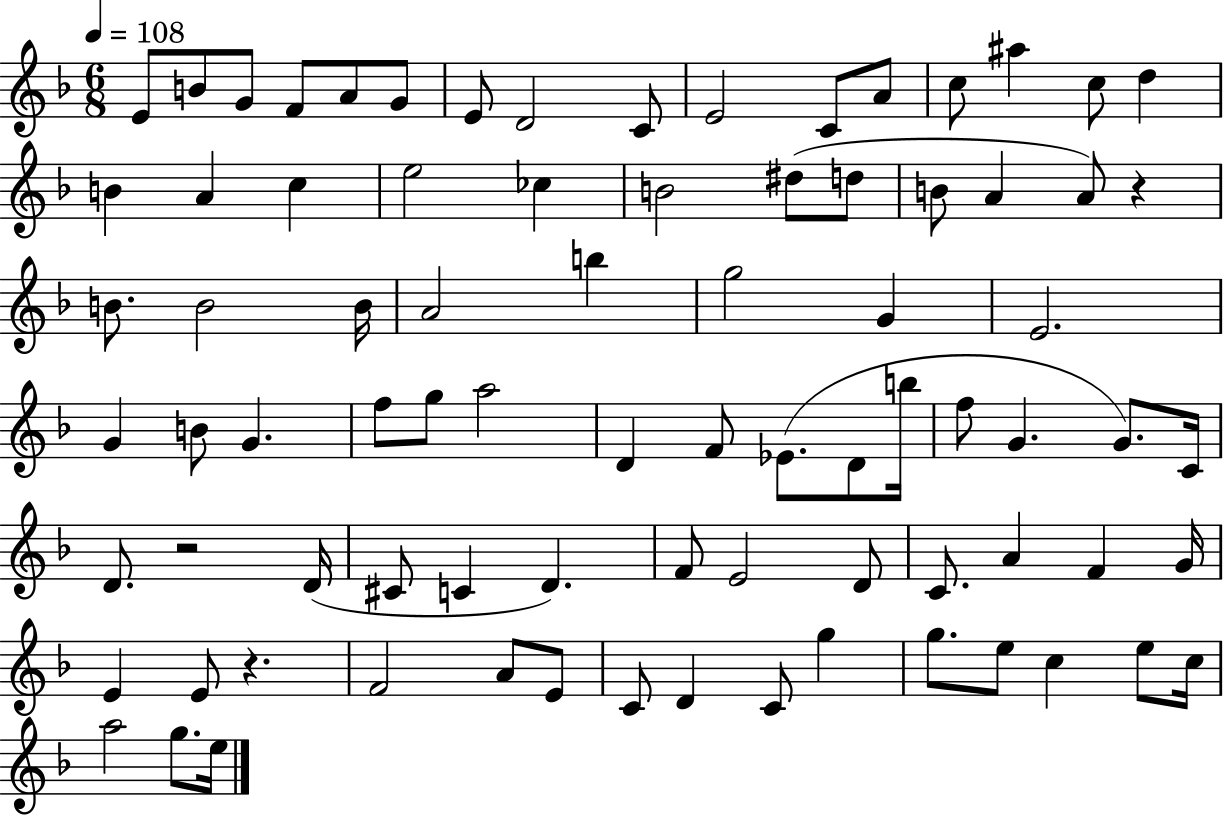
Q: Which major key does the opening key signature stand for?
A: F major